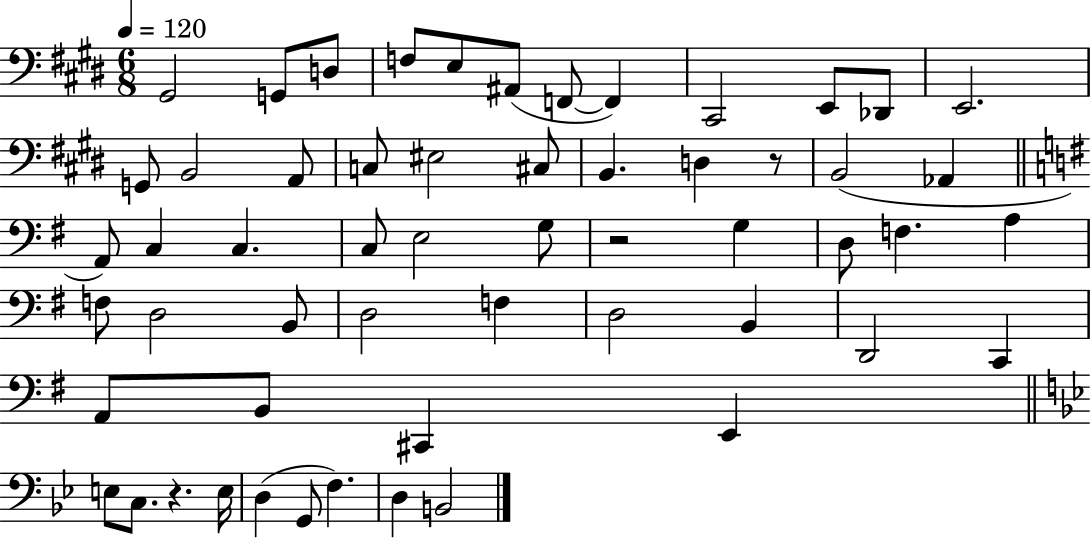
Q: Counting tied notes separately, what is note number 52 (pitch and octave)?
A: D3